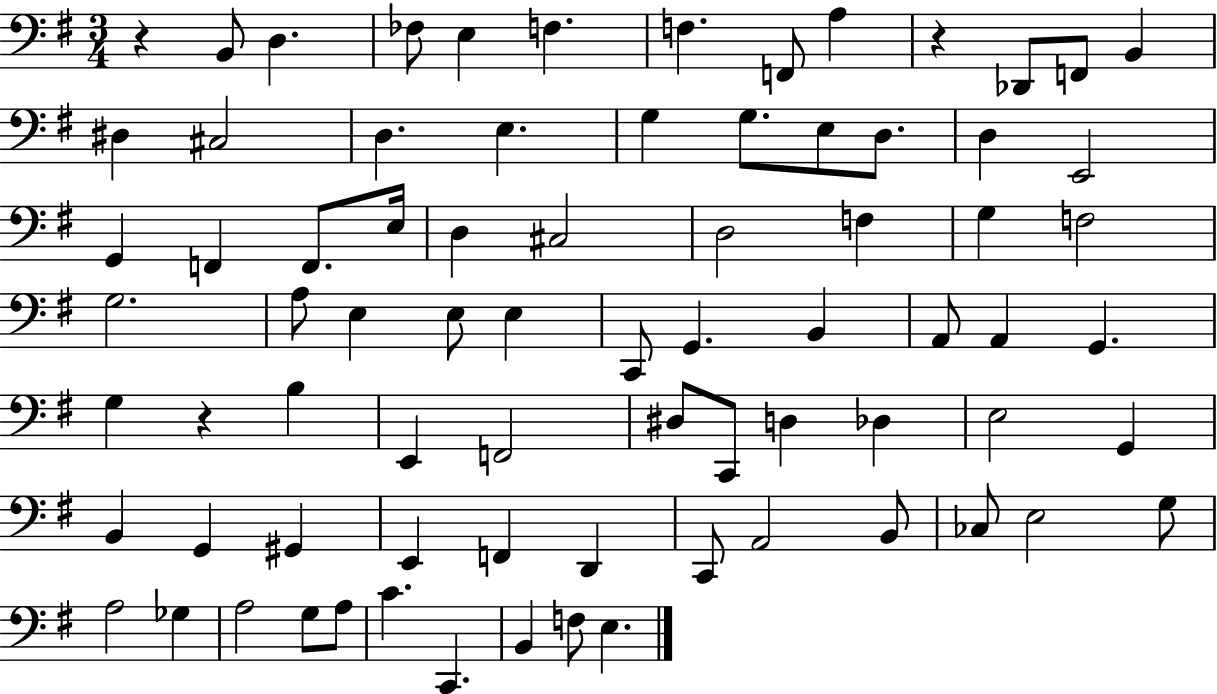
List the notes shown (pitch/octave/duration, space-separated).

R/q B2/e D3/q. Fb3/e E3/q F3/q. F3/q. F2/e A3/q R/q Db2/e F2/e B2/q D#3/q C#3/h D3/q. E3/q. G3/q G3/e. E3/e D3/e. D3/q E2/h G2/q F2/q F2/e. E3/s D3/q C#3/h D3/h F3/q G3/q F3/h G3/h. A3/e E3/q E3/e E3/q C2/e G2/q. B2/q A2/e A2/q G2/q. G3/q R/q B3/q E2/q F2/h D#3/e C2/e D3/q Db3/q E3/h G2/q B2/q G2/q G#2/q E2/q F2/q D2/q C2/e A2/h B2/e Cb3/e E3/h G3/e A3/h Gb3/q A3/h G3/e A3/e C4/q. C2/q. B2/q F3/e E3/q.